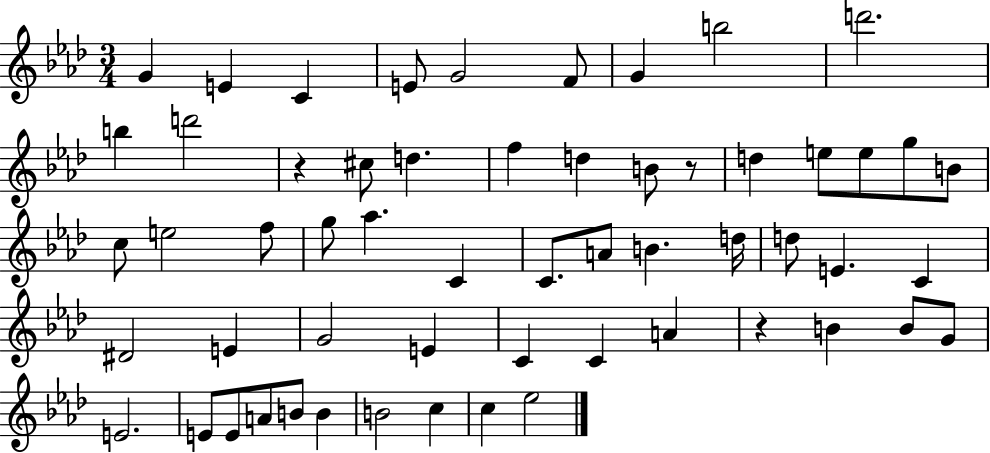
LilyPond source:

{
  \clef treble
  \numericTimeSignature
  \time 3/4
  \key aes \major
  g'4 e'4 c'4 | e'8 g'2 f'8 | g'4 b''2 | d'''2. | \break b''4 d'''2 | r4 cis''8 d''4. | f''4 d''4 b'8 r8 | d''4 e''8 e''8 g''8 b'8 | \break c''8 e''2 f''8 | g''8 aes''4. c'4 | c'8. a'8 b'4. d''16 | d''8 e'4. c'4 | \break dis'2 e'4 | g'2 e'4 | c'4 c'4 a'4 | r4 b'4 b'8 g'8 | \break e'2. | e'8 e'8 a'8 b'8 b'4 | b'2 c''4 | c''4 ees''2 | \break \bar "|."
}